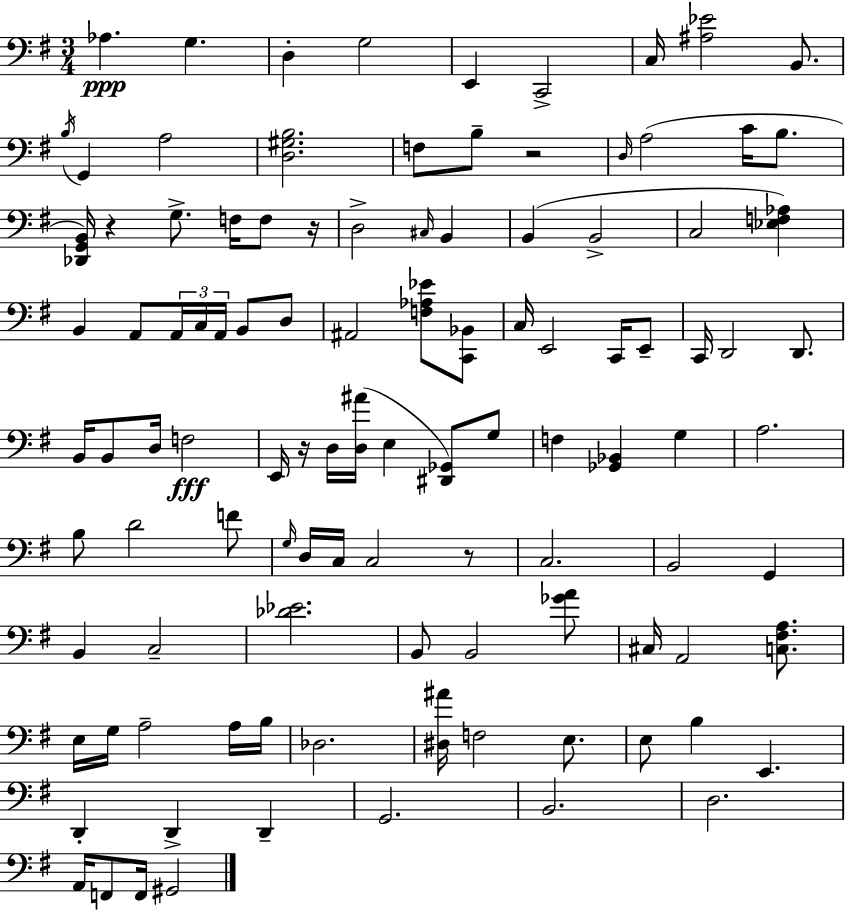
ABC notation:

X:1
T:
M:3/4
L:1/8
K:Em clef=bass
!ppp!_A,3 G,3 | .D,2 G,4 | E,,2 !accent!C,,4 | C,/2 [^A,_E]4 B,,3/2 |
{/B,/2} G,,2 A,4 | [D,^G,B,]6 | =F, !tenuto!B, z4 | {D,/2} (A,4 C/2 B,3/2 |
[_D,,G,,B,,]/2) z2 !accent!G,3/2 =F,/2 =F, z/2 | !accent!D,4 {^C,/2} B,,2 | (B,,2 !accent!B,,4 | C,4 [_E,=F,_A,]2) |
B,,2 A,, (3A,,/2 C,/2 A,,/2 B,, D, | ^A,,4 [=F,_A,_E] [C,,_B,,] | C,/2 E,,4 C,,/2 !tenuto!E,, | C,,/2 D,,4 D,,3/2 |
B,,/2 B,, D,/2 !fff!=F,4 | E,,/2 z/2 D,/2 ([D,^A]/2 E,2 [^D,,_G,,]) =G, | =F,2 [_G,,_B,,]2 =G,2 | A,6 |
B, D4 =F | {G,/2} D,/2 C,/2 C,4 z | C,6 | B,,4 G,,2 |
B,,2 !tenuto!C,4 | [_D_E]6 | B,, B,,4 [_GA] | ^C,/2 A,,4 [=C,F,A,]3/2 |
E,/2 G,/2 !tenuto!A,4 A,/2 B,/2 | _D,6 | [^D,^A]/2 =F,4 E,3/2 | E, B,2 E,,3 |
.D,,2 !accent!D,,2 !tenuto!D,,2 | G,,6 | B,,6 | D,6 |
A,,/2 =F,, =F,,/2 ^G,,4 |]